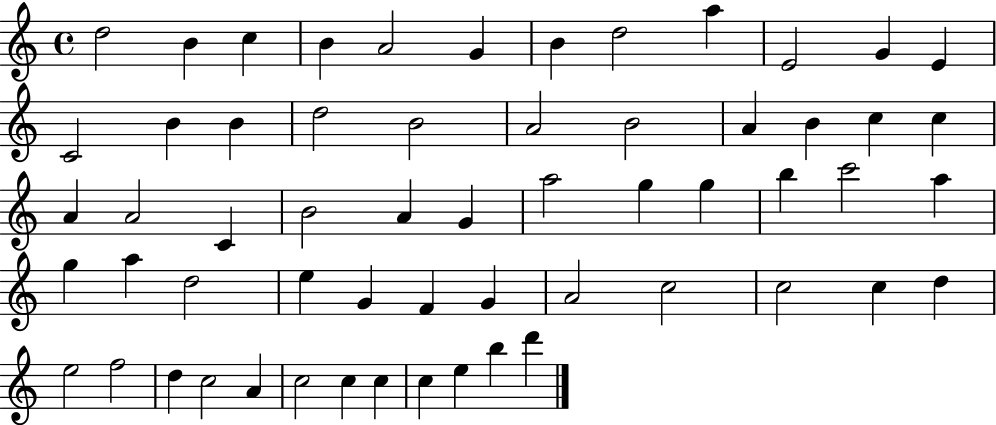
D5/h B4/q C5/q B4/q A4/h G4/q B4/q D5/h A5/q E4/h G4/q E4/q C4/h B4/q B4/q D5/h B4/h A4/h B4/h A4/q B4/q C5/q C5/q A4/q A4/h C4/q B4/h A4/q G4/q A5/h G5/q G5/q B5/q C6/h A5/q G5/q A5/q D5/h E5/q G4/q F4/q G4/q A4/h C5/h C5/h C5/q D5/q E5/h F5/h D5/q C5/h A4/q C5/h C5/q C5/q C5/q E5/q B5/q D6/q